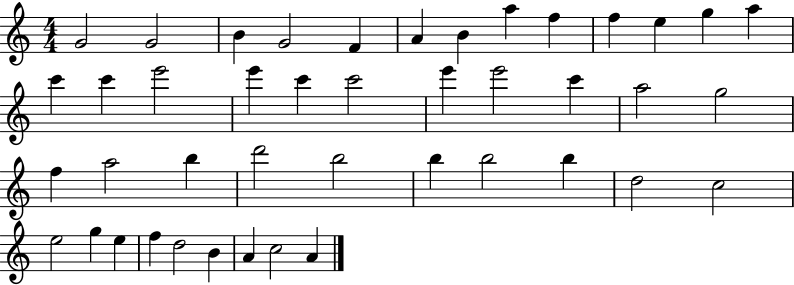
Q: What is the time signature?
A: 4/4